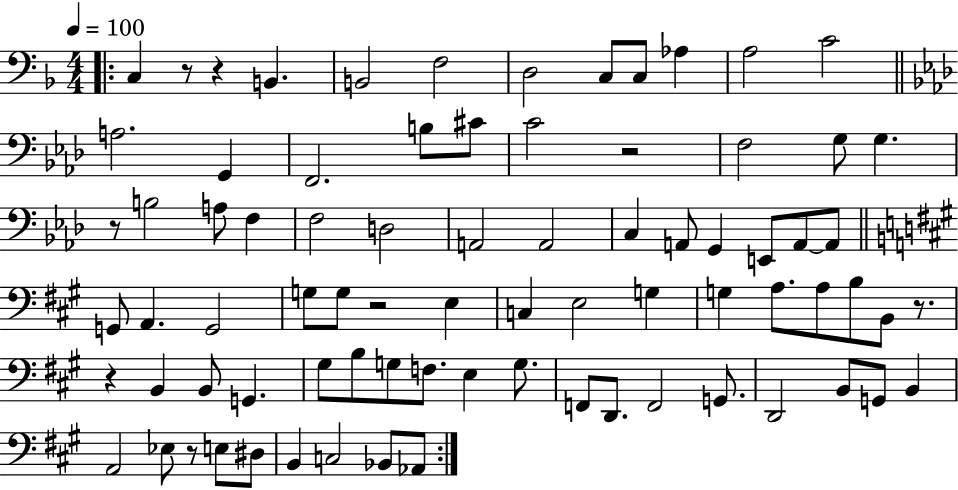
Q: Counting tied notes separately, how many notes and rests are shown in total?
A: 79